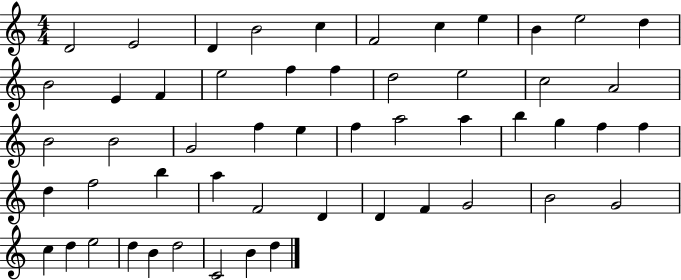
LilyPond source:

{
  \clef treble
  \numericTimeSignature
  \time 4/4
  \key c \major
  d'2 e'2 | d'4 b'2 c''4 | f'2 c''4 e''4 | b'4 e''2 d''4 | \break b'2 e'4 f'4 | e''2 f''4 f''4 | d''2 e''2 | c''2 a'2 | \break b'2 b'2 | g'2 f''4 e''4 | f''4 a''2 a''4 | b''4 g''4 f''4 f''4 | \break d''4 f''2 b''4 | a''4 f'2 d'4 | d'4 f'4 g'2 | b'2 g'2 | \break c''4 d''4 e''2 | d''4 b'4 d''2 | c'2 b'4 d''4 | \bar "|."
}